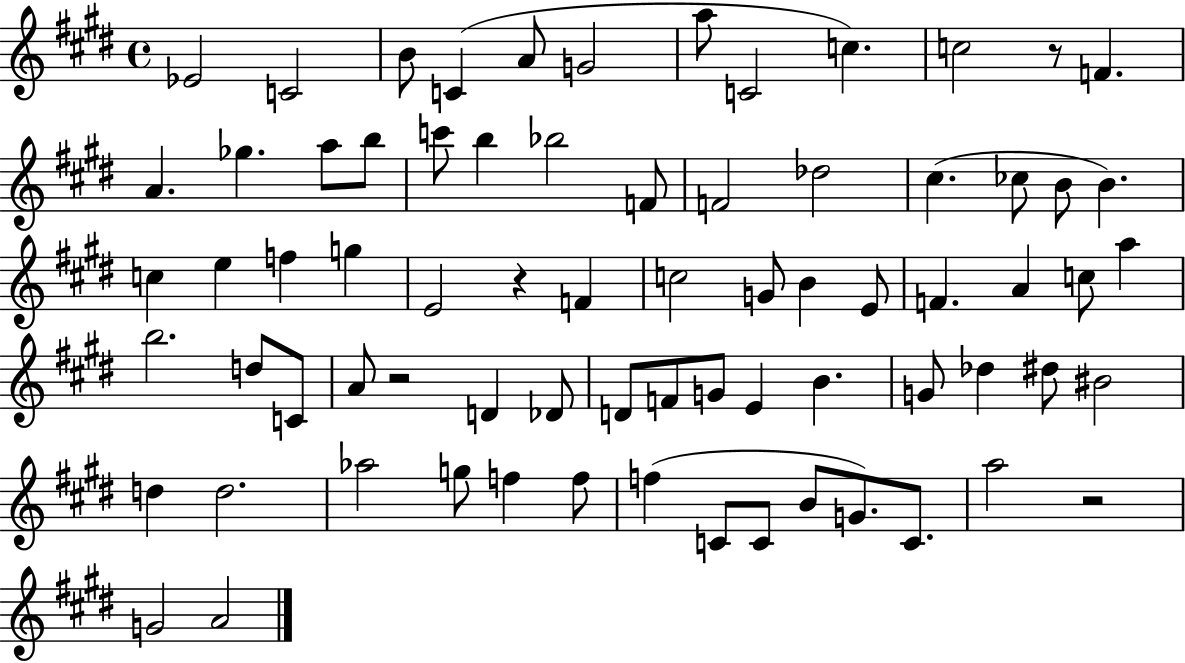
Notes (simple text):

Eb4/h C4/h B4/e C4/q A4/e G4/h A5/e C4/h C5/q. C5/h R/e F4/q. A4/q. Gb5/q. A5/e B5/e C6/e B5/q Bb5/h F4/e F4/h Db5/h C#5/q. Cb5/e B4/e B4/q. C5/q E5/q F5/q G5/q E4/h R/q F4/q C5/h G4/e B4/q E4/e F4/q. A4/q C5/e A5/q B5/h. D5/e C4/e A4/e R/h D4/q Db4/e D4/e F4/e G4/e E4/q B4/q. G4/e Db5/q D#5/e B#4/h D5/q D5/h. Ab5/h G5/e F5/q F5/e F5/q C4/e C4/e B4/e G4/e. C4/e. A5/h R/h G4/h A4/h